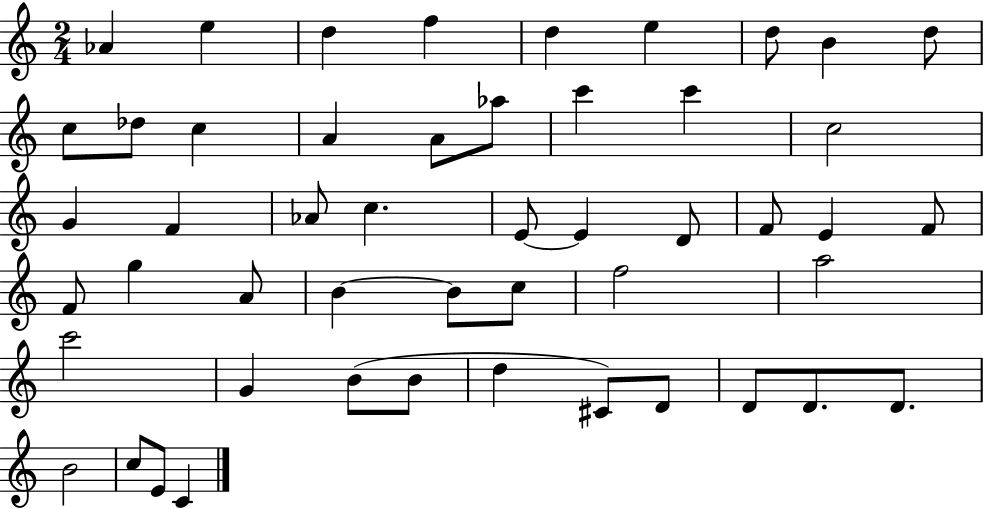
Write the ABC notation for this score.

X:1
T:
M:2/4
L:1/8
K:C
_A2 e2 | d2 f2 | d2 e2 | d B2 d |
c _d c2 | A2 A _a | c'2 c'2 | c4 |
G2 F2 | _A c3 | E- E2 D | F E2 F |
F g2 A | B2- B c | f4 | a4 |
c'4 | G2 (B B | d2 ^C) D | D D3/2 D3/2 |
B4 | c E C2 |]